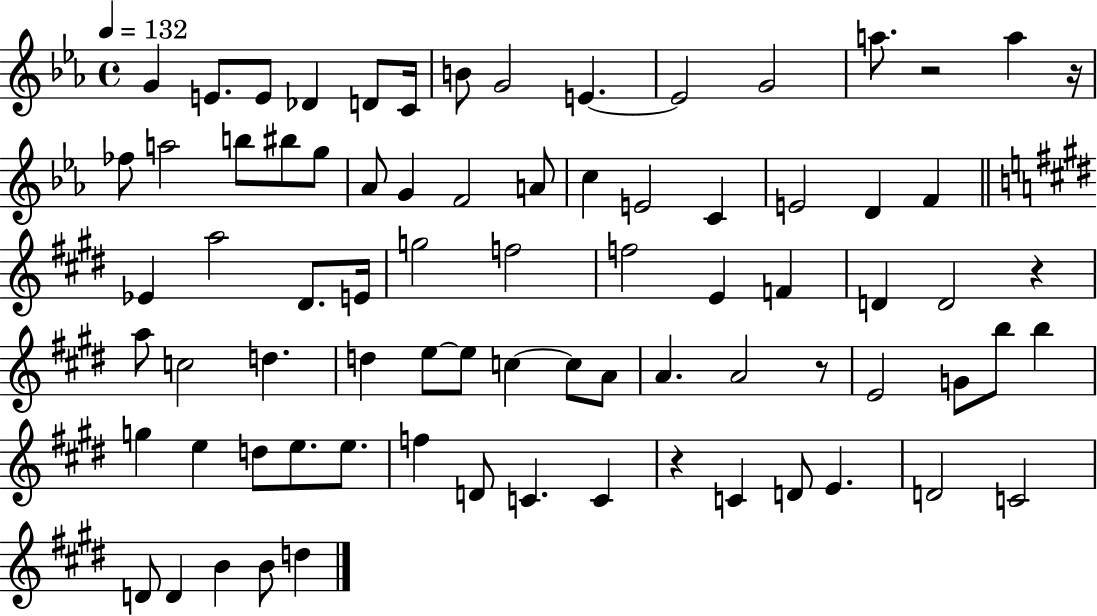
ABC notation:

X:1
T:
M:C
L:1/8
Q:1/4=132
K:Eb
G2 =E3/2 =E _D2 =D C/2 | =B G4 =E3- | =E4 G4 | =a3/2 z4 =a2 z/2 |
_f =a4 =b ^b g | A G2 F4 =A | c2 =E4 C2 | =E4 D2 F2 ||
K:E
_E2 a4 D3/2 =E/2 | =g4 =f4 | =f4 E2 =F2 | =D2 =D4 z2 |
a =c4 =d3 | =d2 e- e =c2- =c A | A3 A4 z | E4 =G b b2 |
=g2 e2 =d e3/2 e3/2 | =f2 =D =C3 =C2 | z2 =C2 =D E3 | =D4 =C4 |
=D =D2 B2 B =d2 |]